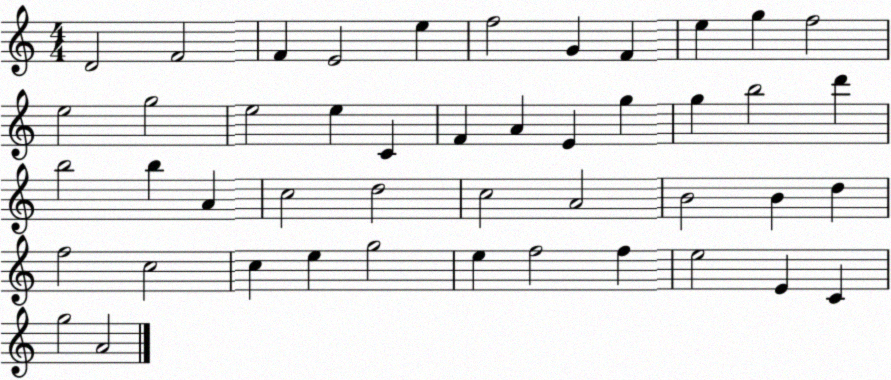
X:1
T:
M:4/4
L:1/8
K:C
D4 F4 | F2 E4 e2 | f4 G2 F2 | e2 g2 f4 |
e4 g4 | e4 e2 C2 | F2 A2 E2 g2 | g2 b4 d'2 |
b4 b2 A2 | c4 d4 | c4 A4 | B4 B2 d2 |
f4 c4 | c2 e2 g4 | e2 f4 f2 | e4 E2 C2 |
g4 A4 |]